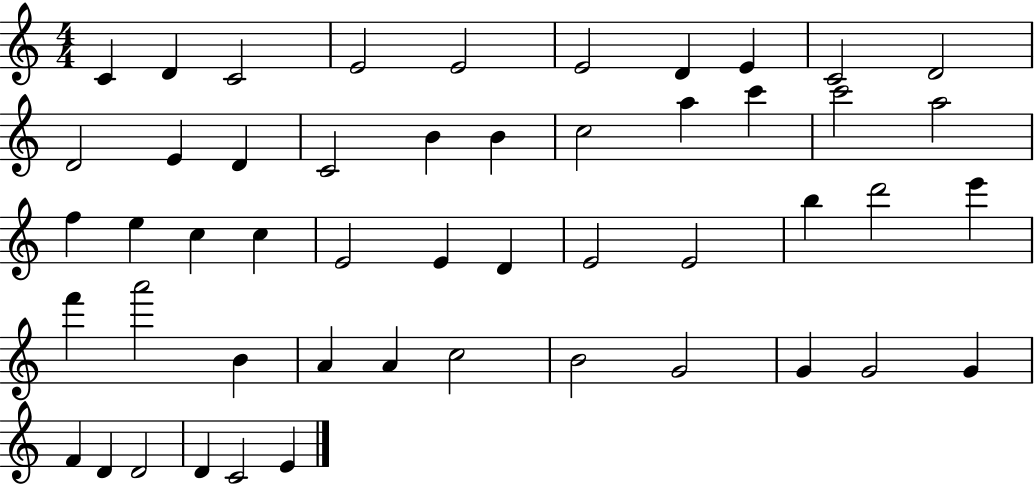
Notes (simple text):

C4/q D4/q C4/h E4/h E4/h E4/h D4/q E4/q C4/h D4/h D4/h E4/q D4/q C4/h B4/q B4/q C5/h A5/q C6/q C6/h A5/h F5/q E5/q C5/q C5/q E4/h E4/q D4/q E4/h E4/h B5/q D6/h E6/q F6/q A6/h B4/q A4/q A4/q C5/h B4/h G4/h G4/q G4/h G4/q F4/q D4/q D4/h D4/q C4/h E4/q